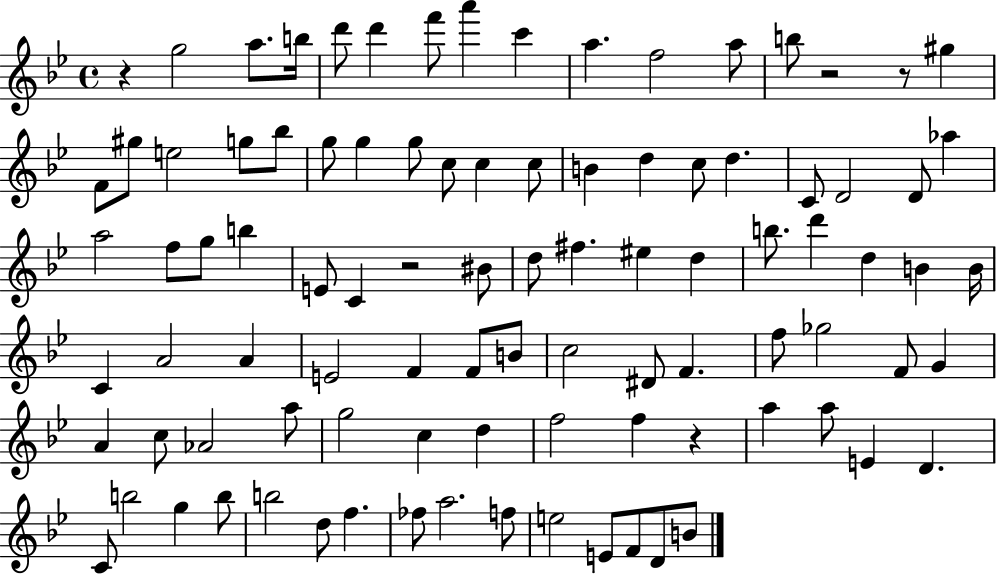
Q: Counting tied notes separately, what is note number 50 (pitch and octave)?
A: A4